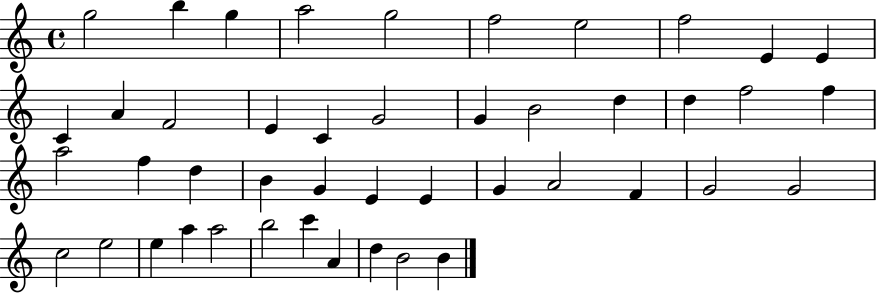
{
  \clef treble
  \time 4/4
  \defaultTimeSignature
  \key c \major
  g''2 b''4 g''4 | a''2 g''2 | f''2 e''2 | f''2 e'4 e'4 | \break c'4 a'4 f'2 | e'4 c'4 g'2 | g'4 b'2 d''4 | d''4 f''2 f''4 | \break a''2 f''4 d''4 | b'4 g'4 e'4 e'4 | g'4 a'2 f'4 | g'2 g'2 | \break c''2 e''2 | e''4 a''4 a''2 | b''2 c'''4 a'4 | d''4 b'2 b'4 | \break \bar "|."
}